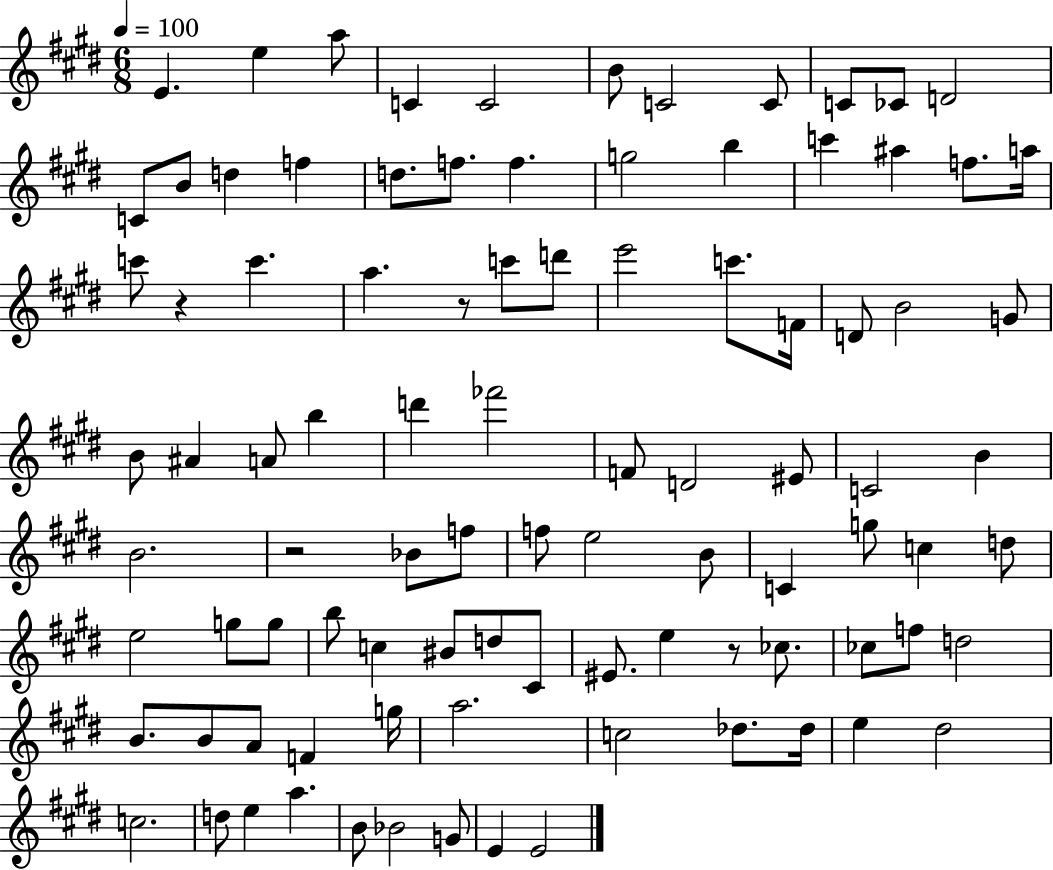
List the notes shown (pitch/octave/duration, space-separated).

E4/q. E5/q A5/e C4/q C4/h B4/e C4/h C4/e C4/e Cb4/e D4/h C4/e B4/e D5/q F5/q D5/e. F5/e. F5/q. G5/h B5/q C6/q A#5/q F5/e. A5/s C6/e R/q C6/q. A5/q. R/e C6/e D6/e E6/h C6/e. F4/s D4/e B4/h G4/e B4/e A#4/q A4/e B5/q D6/q Fb6/h F4/e D4/h E#4/e C4/h B4/q B4/h. R/h Bb4/e F5/e F5/e E5/h B4/e C4/q G5/e C5/q D5/e E5/h G5/e G5/e B5/e C5/q B#4/e D5/e C#4/e E#4/e. E5/q R/e Cb5/e. Cb5/e F5/e D5/h B4/e. B4/e A4/e F4/q G5/s A5/h. C5/h Db5/e. Db5/s E5/q D#5/h C5/h. D5/e E5/q A5/q. B4/e Bb4/h G4/e E4/q E4/h